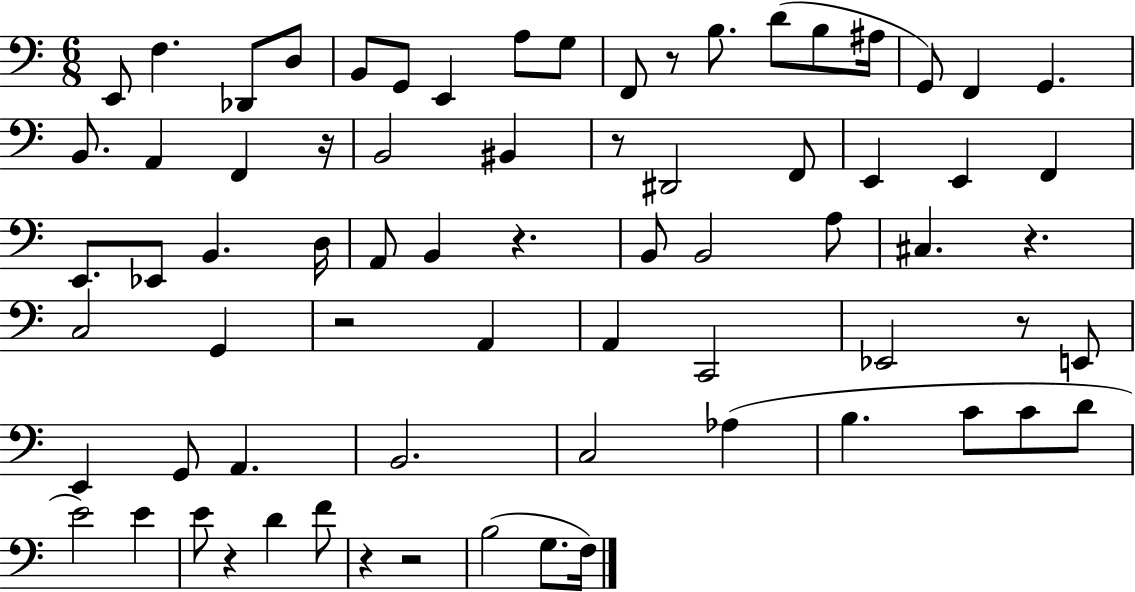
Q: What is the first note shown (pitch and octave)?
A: E2